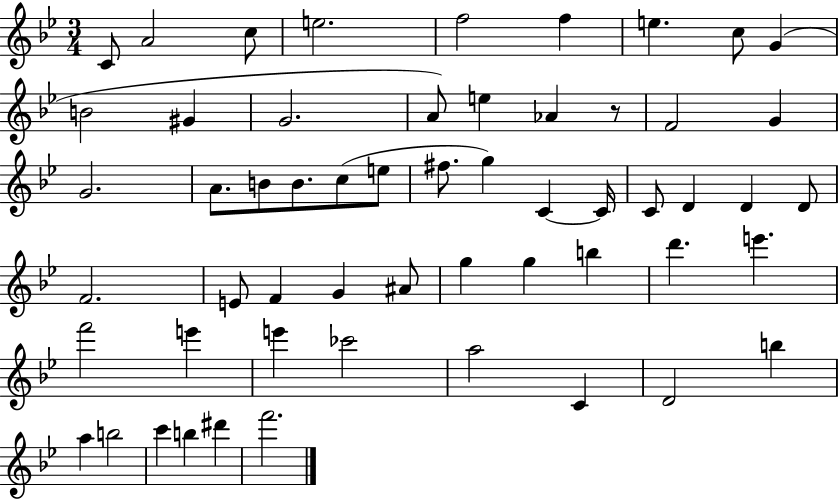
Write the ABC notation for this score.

X:1
T:
M:3/4
L:1/8
K:Bb
C A4 c | =e6 | f4 f2 | =e3 c (G2 |
=B4 ^G2 | G6 | A) =e2 _A2 z | F4 G2 |
G6 | A3/2 =B =B3/2 (c =e | ^f3/2 g2) C2- C/2 | C D2 D2 D |
F6 | =E F2 G2 ^A | g2 g2 =b2 | d'3 =e'3 |
f'4 =e'2 | =e'2 _c'4 | a4 C2 | D4 =b2 |
a2 =b4 | c'2 =b2 ^d'2 | f'6 |]